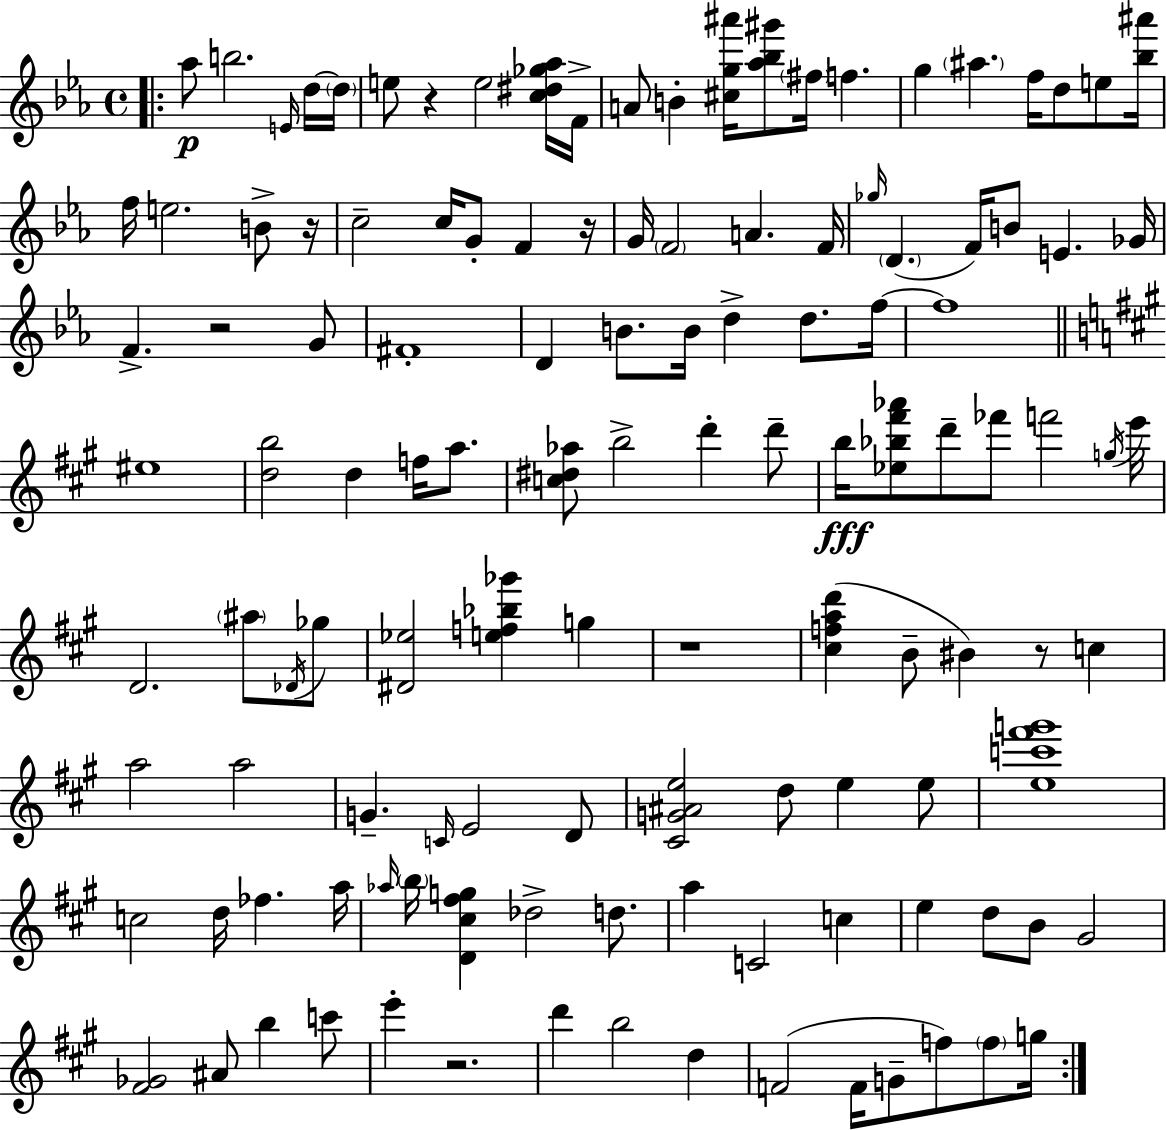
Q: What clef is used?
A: treble